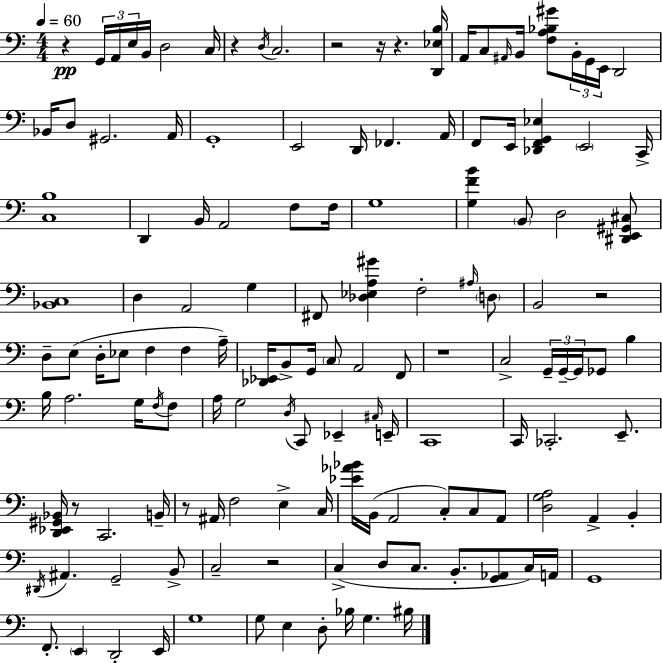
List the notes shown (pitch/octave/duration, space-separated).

R/q 3(G2/s A2/s E3/s) B2/s D3/h C3/s R/q {D3/s} C3/h. R/h R/s R/q. [D2,Eb3,B3]/s A2/s C3/e {A#2/s} B2/s [F3,A3,Bb3,G#4]/e 3(B2/s G2/s E2/s) D2/h Bb2/s D3/e G#2/h. A2/s G2/w E2/h D2/s Fb2/q. A2/s F2/e E2/s [Db2,F2,G2,Eb3]/q E2/h C2/s [C3,B3]/w D2/q B2/s A2/h F3/e F3/s G3/w [G3,F4,B4]/q B2/e D3/h [D#2,E2,G#2,C#3]/e [Bb2,C3]/w D3/q A2/h G3/q F#2/e [Db3,Eb3,A3,G#4]/q F3/h {A#3/s} D3/e B2/h R/h D3/e E3/e D3/s Eb3/e F3/q F3/q A3/s [Db2,Eb2]/s B2/e G2/s C3/e A2/h F2/e R/w C3/h 3(G2/s G2/s G2/s) Gb2/e B3/q B3/s A3/h. G3/s {F3/s} F3/e A3/s G3/h {D3/s} C2/e Eb2/q {C#3/s} E2/s C2/w C2/s Cb2/h. E2/e. [D2,Eb2,G#2,Bb2]/s R/e C2/h. B2/s R/e A#2/s F3/h E3/q C3/s [Eb4,Ab4,Bb4]/s B2/s A2/h C3/e C3/e A2/e [D3,G3,A3]/h A2/q B2/q {D#2/s} A#2/q. G2/h B2/e C3/h R/h C3/q D3/e C3/e. B2/e. [G2,Ab2]/e C3/s A2/s G2/w F2/e. E2/q D2/h E2/s G3/w G3/e E3/q D3/e Bb3/s G3/q. B#3/s